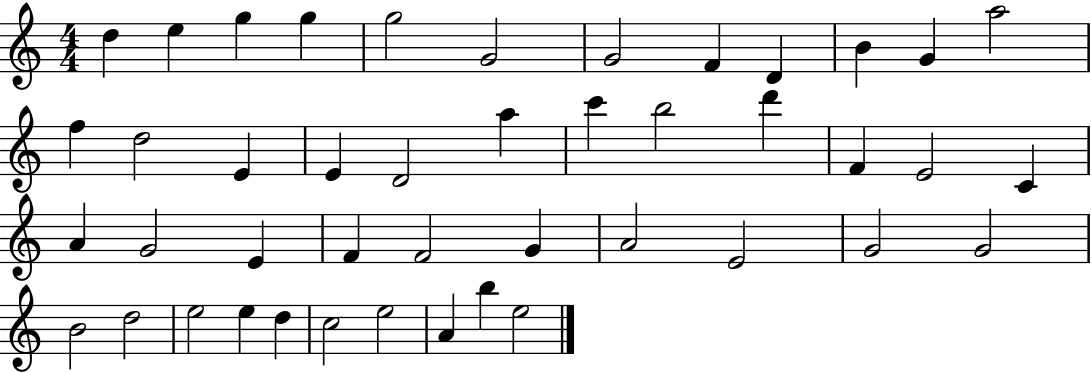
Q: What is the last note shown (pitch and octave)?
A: E5